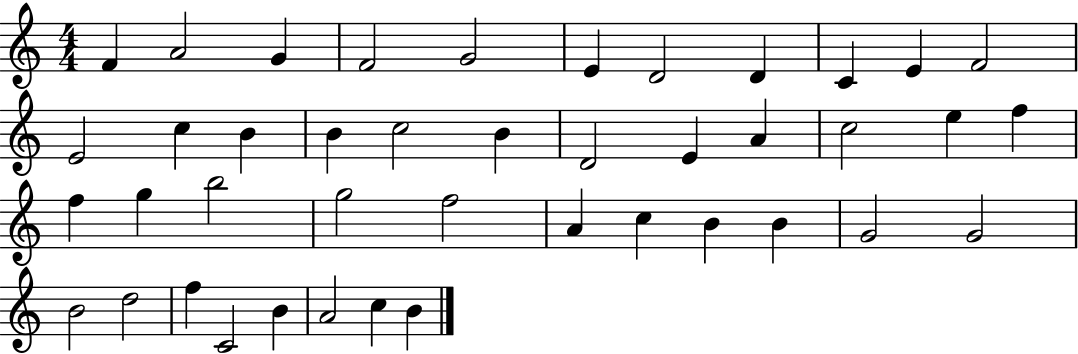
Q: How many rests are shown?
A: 0